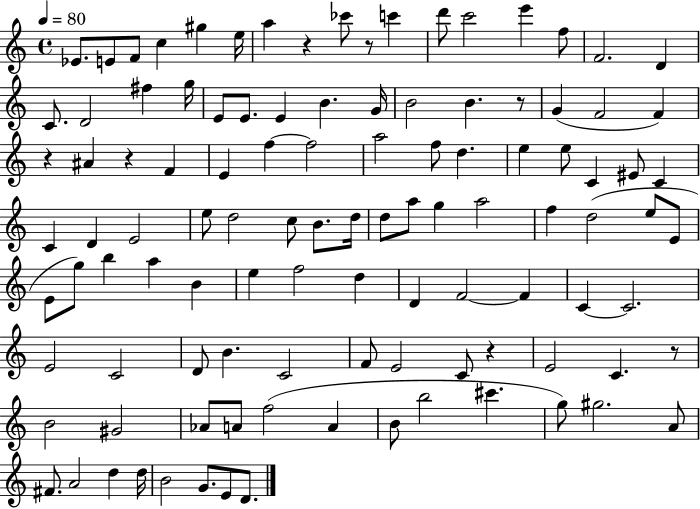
Eb4/e. E4/e F4/e C5/q G#5/q E5/s A5/q R/q Cb6/e R/e C6/q D6/e C6/h E6/q F5/e F4/h. D4/q C4/e. D4/h F#5/q G5/s E4/e E4/e. E4/q B4/q. G4/s B4/h B4/q. R/e G4/q F4/h F4/q R/q A#4/q R/q F4/q E4/q F5/q F5/h A5/h F5/e D5/q. E5/q E5/e C4/q E#4/e C4/q C4/q D4/q E4/h E5/e D5/h C5/e B4/e. D5/s D5/e A5/e G5/q A5/h F5/q D5/h E5/e E4/e E4/e G5/e B5/q A5/q B4/q E5/q F5/h D5/q D4/q F4/h F4/q C4/q C4/h. E4/h C4/h D4/e B4/q. C4/h F4/e E4/h C4/e R/q E4/h C4/q. R/e B4/h G#4/h Ab4/e A4/e F5/h A4/q B4/e B5/h C#6/q. G5/e G#5/h. A4/e F#4/e. A4/h D5/q D5/s B4/h G4/e. E4/e D4/e.